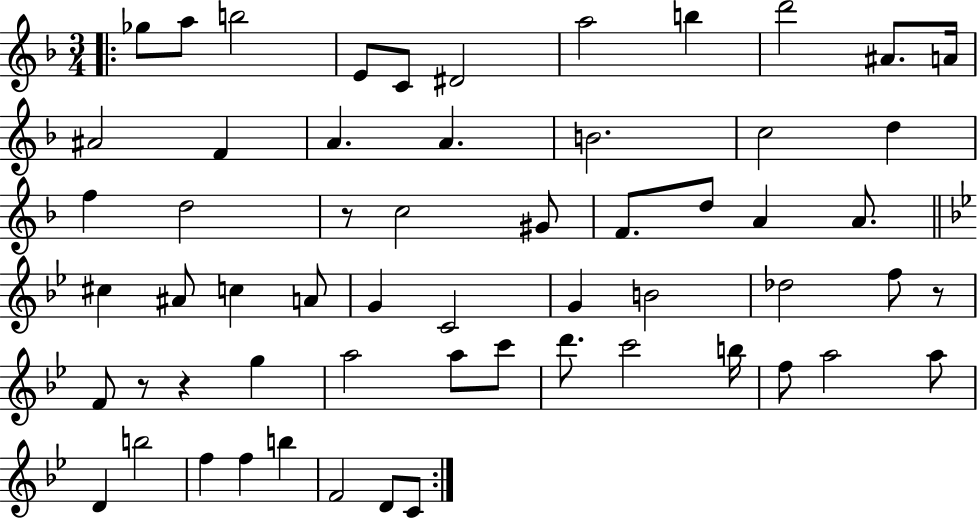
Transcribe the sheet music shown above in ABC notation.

X:1
T:
M:3/4
L:1/8
K:F
|: _g a =b4 | E C ^D4 | a4 =b2 | d'4 ^A3/2 =A/2 |
^A4 F2 | A3 A3 | =B6 | c4 d2 |
f2 d4 | z c4 ^G | F3/2 d A2 A3/2 ||
K:Gm
^c2 ^A =c2 =A | G2 C4 | G2 =B4 | _d4 f z |
F z z2 g2 | a4 a c' | d'3/2 c'4 =b/2 | f a4 a |
D2 =b4 | f2 f2 =b2 | F4 D C :|